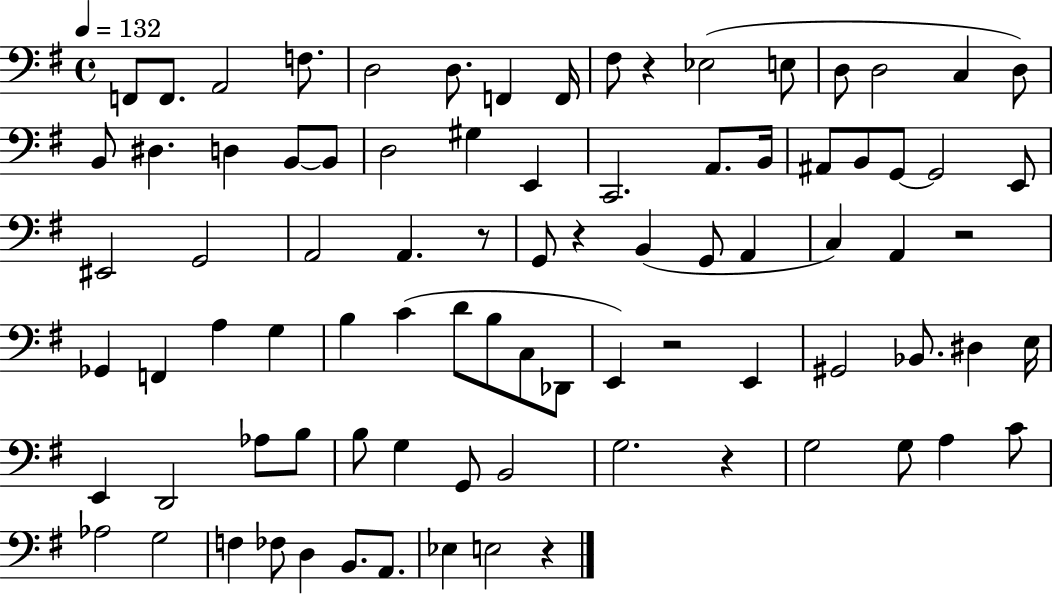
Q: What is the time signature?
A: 4/4